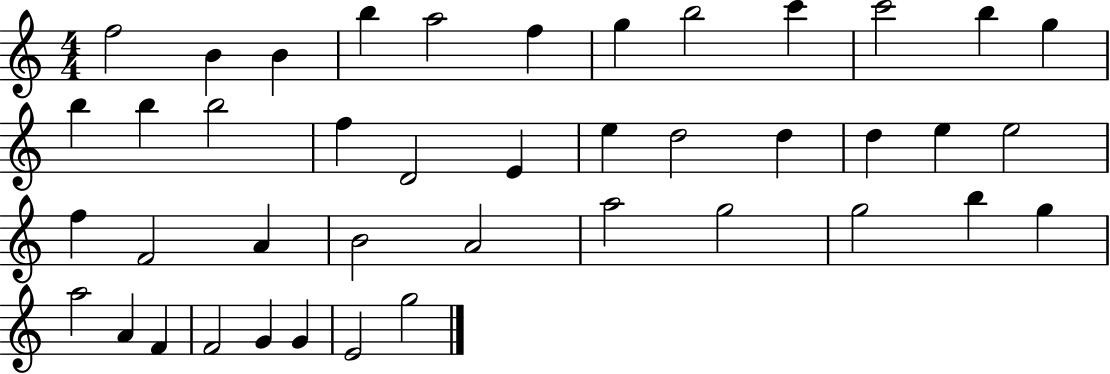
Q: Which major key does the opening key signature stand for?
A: C major